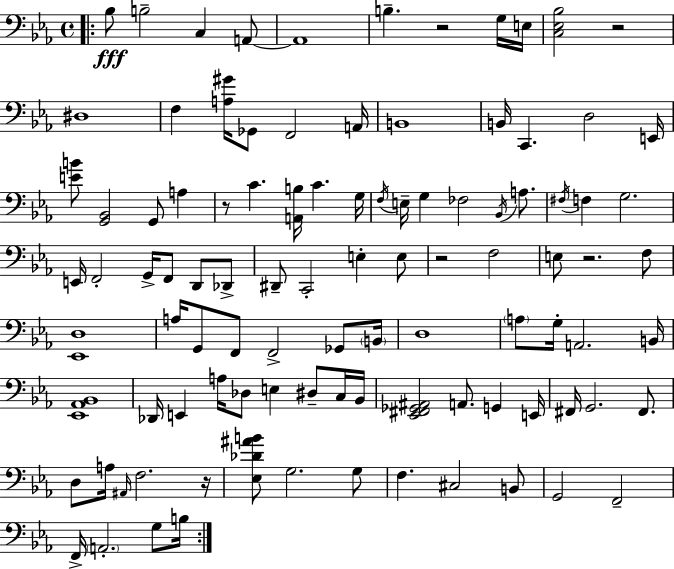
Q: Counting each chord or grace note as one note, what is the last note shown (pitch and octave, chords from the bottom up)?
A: B3